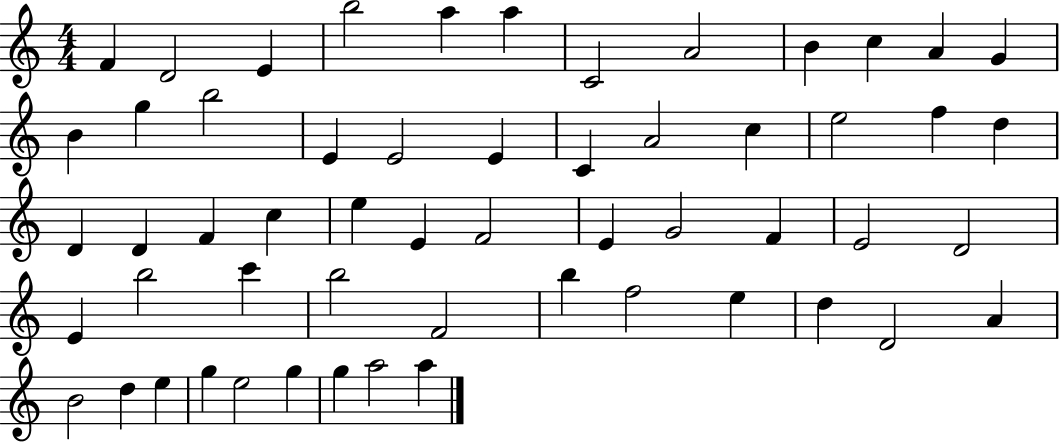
{
  \clef treble
  \numericTimeSignature
  \time 4/4
  \key c \major
  f'4 d'2 e'4 | b''2 a''4 a''4 | c'2 a'2 | b'4 c''4 a'4 g'4 | \break b'4 g''4 b''2 | e'4 e'2 e'4 | c'4 a'2 c''4 | e''2 f''4 d''4 | \break d'4 d'4 f'4 c''4 | e''4 e'4 f'2 | e'4 g'2 f'4 | e'2 d'2 | \break e'4 b''2 c'''4 | b''2 f'2 | b''4 f''2 e''4 | d''4 d'2 a'4 | \break b'2 d''4 e''4 | g''4 e''2 g''4 | g''4 a''2 a''4 | \bar "|."
}